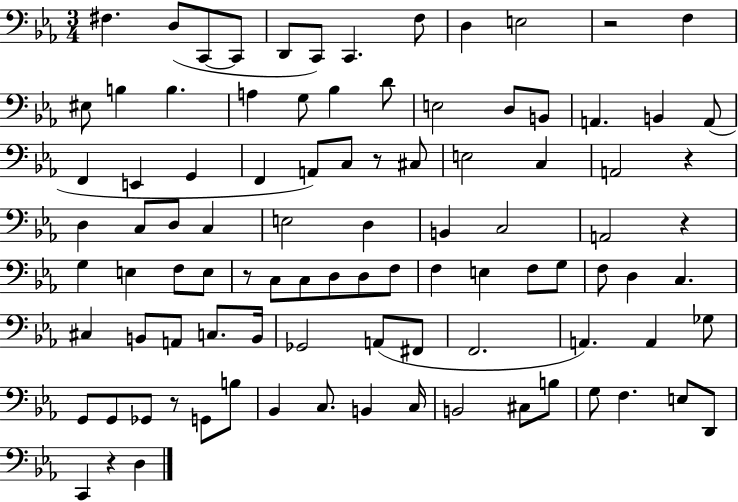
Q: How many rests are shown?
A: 7